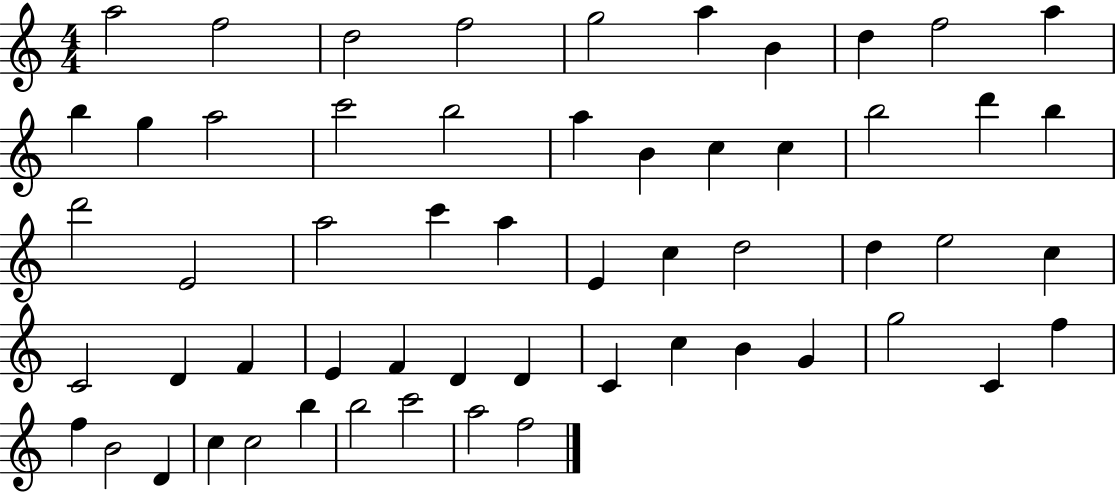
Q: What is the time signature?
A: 4/4